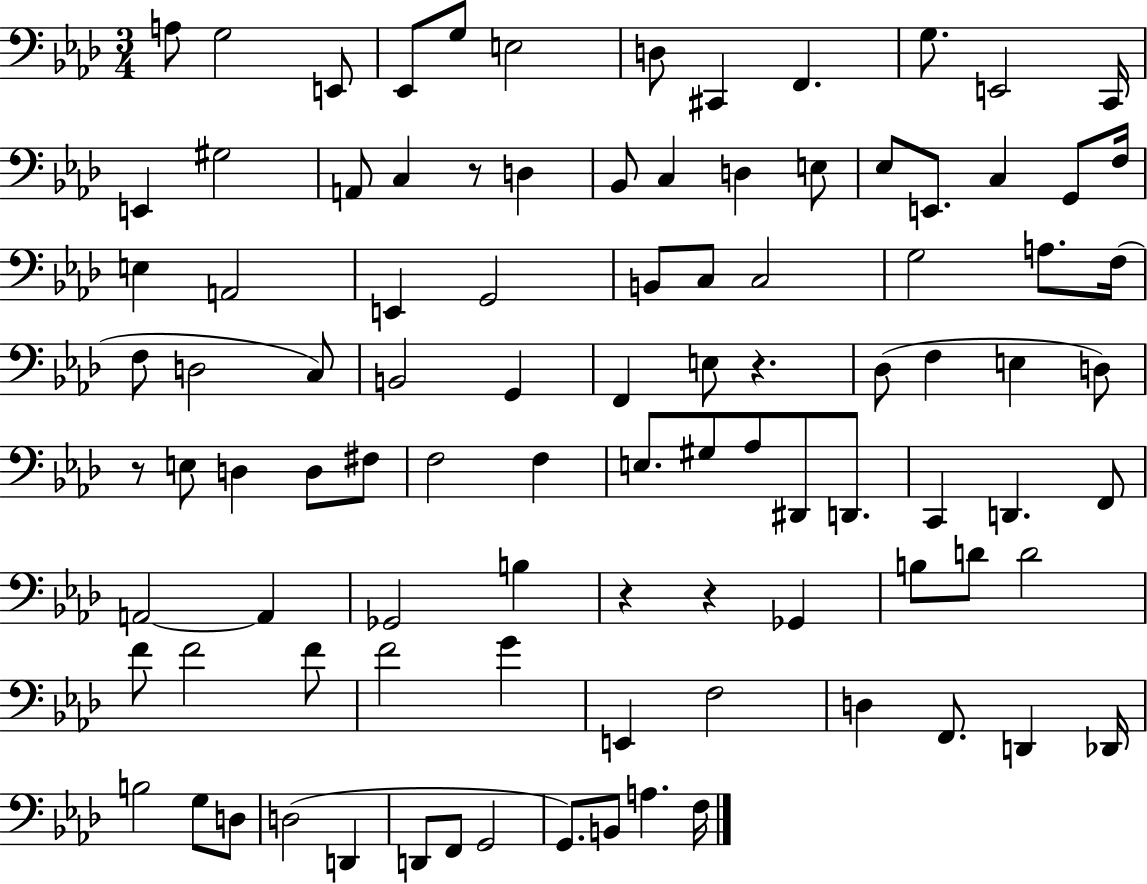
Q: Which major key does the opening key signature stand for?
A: Ab major